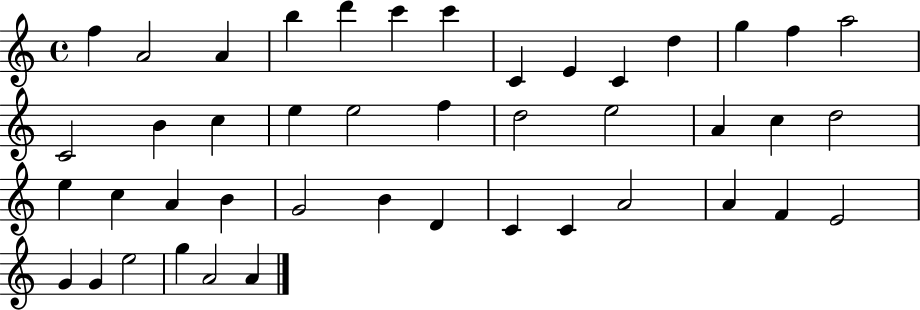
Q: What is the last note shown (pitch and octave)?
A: A4